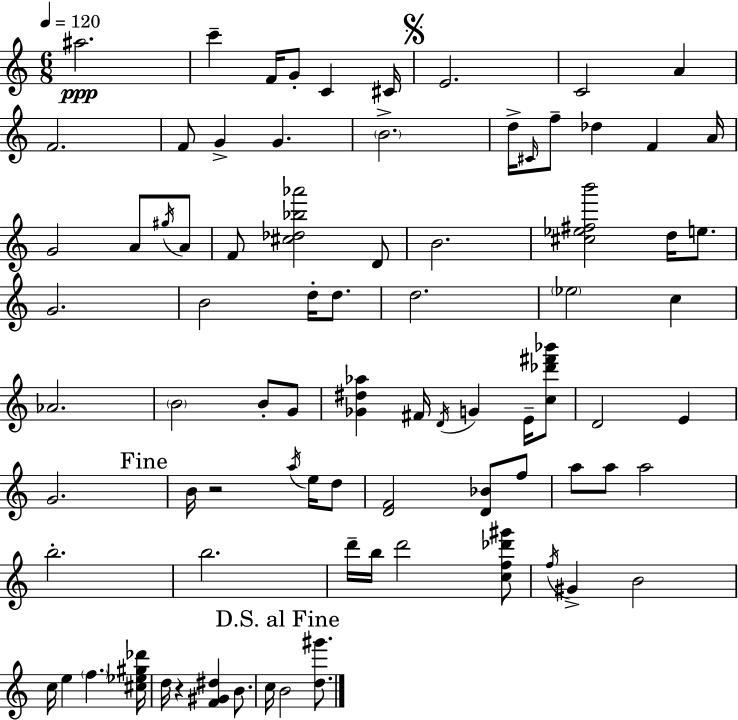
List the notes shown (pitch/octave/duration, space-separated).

A#5/h. C6/q F4/s G4/e C4/q C#4/s E4/h. C4/h A4/q F4/h. F4/e G4/q G4/q. B4/h. D5/s {C#4/s} F5/e Db5/q F4/q A4/s G4/h A4/e {G#5/s} A4/e F4/e [C#5,Db5,Bb5,Ab6]/h D4/e B4/h. [C#5,Eb5,F#5,B6]/h D5/s E5/e. G4/h. B4/h D5/s D5/e. D5/h. Eb5/h C5/q Ab4/h. B4/h B4/e G4/e [Gb4,D#5,Ab5]/q F#4/s {D4/s} G4/q E4/s [C5,Db6,F#6,Bb6]/e D4/h E4/q G4/h. B4/s R/h {A5/s} E5/s D5/e [D4,F4]/h [D4,Bb4]/e F5/e A5/e A5/e A5/h B5/h. B5/h. D6/s B5/s D6/h [C5,F5,Db6,G#6]/e {F5/s} G#4/q B4/h C5/s E5/q F5/q. [C#5,Eb5,G#5,Db6]/s D5/s R/q [F4,G#4,D#5]/q B4/e. C5/s B4/h [D5,G#6]/e.